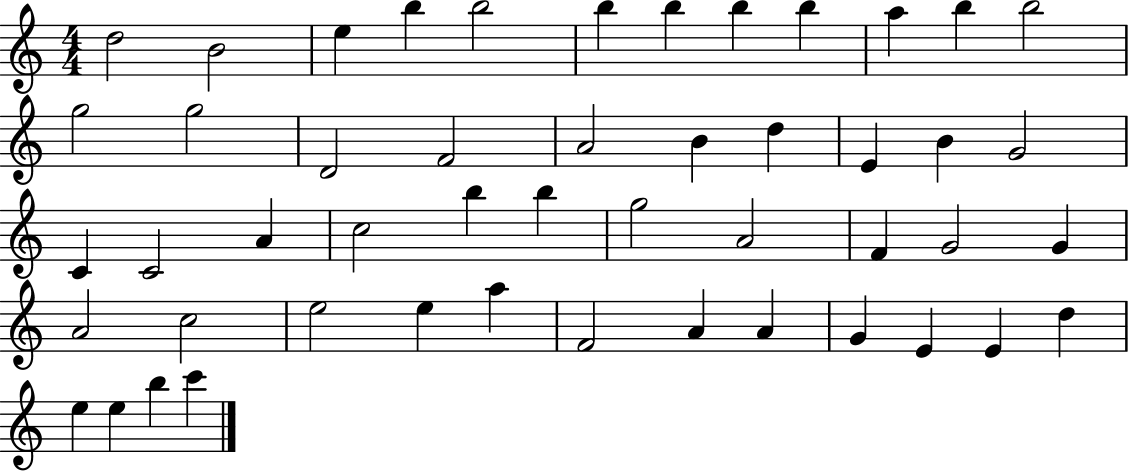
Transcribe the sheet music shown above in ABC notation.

X:1
T:
M:4/4
L:1/8
K:C
d4 B4 | e2 b2 b4 | b2 b2 b2 b2 | a2 b2 b4 |
g4 g4 | D4 F4 | A4 B2 d2 | E2 B2 G4 |
C2 C4 A2 | c4 b2 b2 | g4 A4 | F2 G4 G2 |
A4 c4 | e4 e2 a2 | F4 A2 A2 | G2 E2 E2 d2 |
e2 e2 b2 c'2 |]